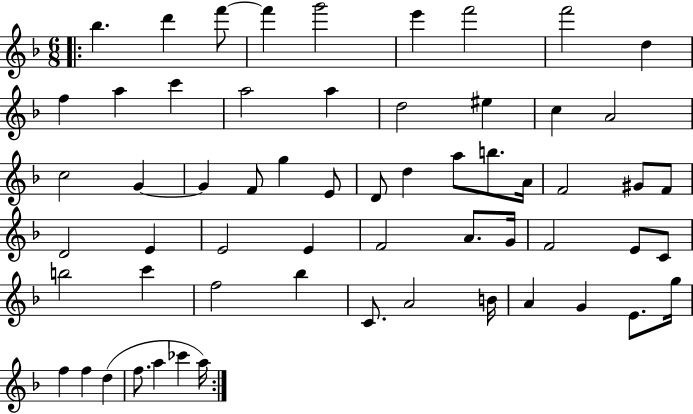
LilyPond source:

{
  \clef treble
  \numericTimeSignature
  \time 6/8
  \key f \major
  \repeat volta 2 { \bar ".|:" bes''4. d'''4 f'''8~ | f'''4 g'''2 | e'''4 f'''2 | f'''2 d''4 | \break f''4 a''4 c'''4 | a''2 a''4 | d''2 eis''4 | c''4 a'2 | \break c''2 g'4~ | g'4 f'8 g''4 e'8 | d'8 d''4 a''8 b''8. a'16 | f'2 gis'8 f'8 | \break d'2 e'4 | e'2 e'4 | f'2 a'8. g'16 | f'2 e'8 c'8 | \break b''2 c'''4 | f''2 bes''4 | c'8. a'2 b'16 | a'4 g'4 e'8. g''16 | \break f''4 f''4 d''4( | f''8. a''4 ces'''4 a''16) | }
}